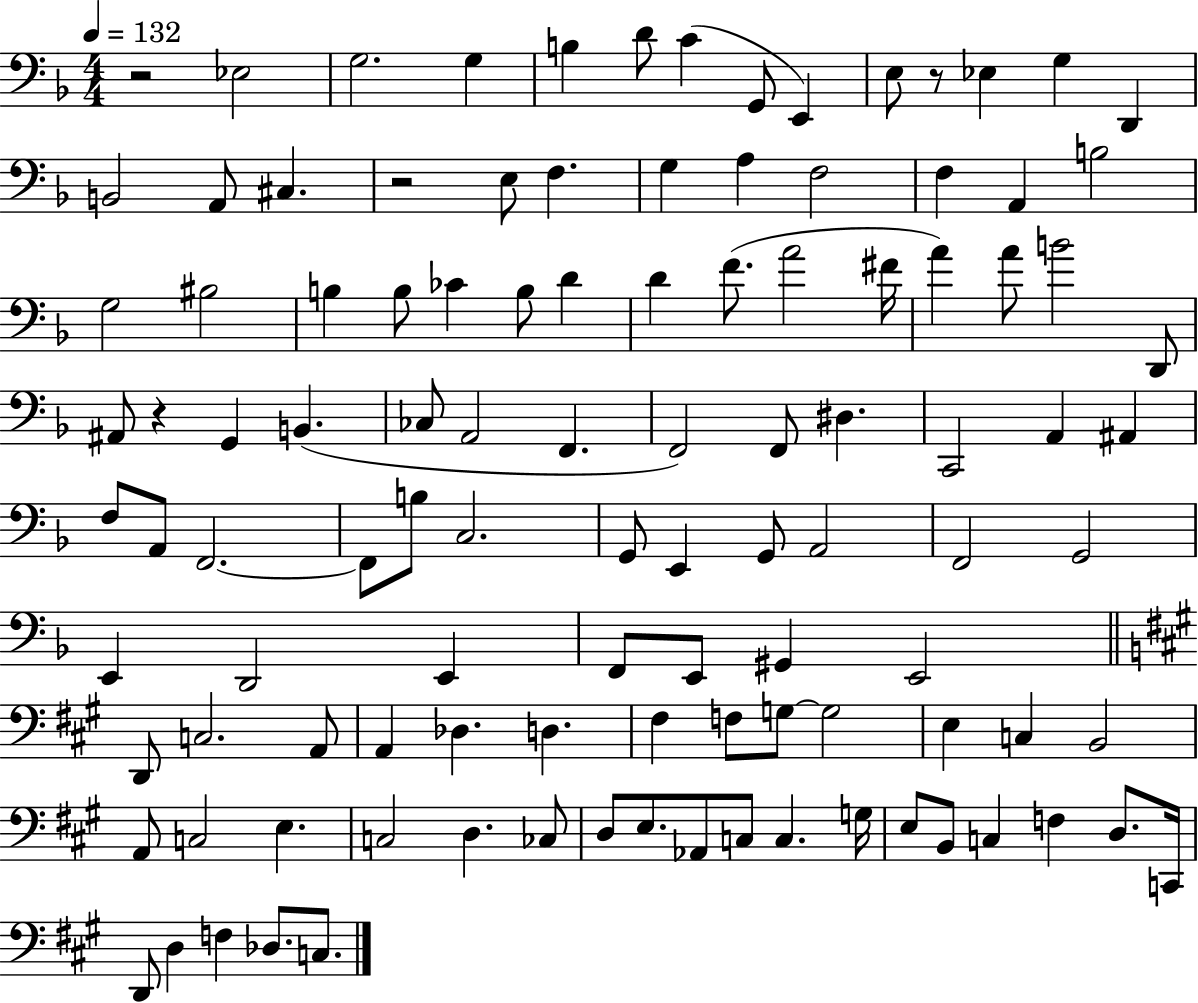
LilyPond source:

{
  \clef bass
  \numericTimeSignature
  \time 4/4
  \key f \major
  \tempo 4 = 132
  r2 ees2 | g2. g4 | b4 d'8 c'4( g,8 e,4) | e8 r8 ees4 g4 d,4 | \break b,2 a,8 cis4. | r2 e8 f4. | g4 a4 f2 | f4 a,4 b2 | \break g2 bis2 | b4 b8 ces'4 b8 d'4 | d'4 f'8.( a'2 fis'16 | a'4) a'8 b'2 d,8 | \break ais,8 r4 g,4 b,4.( | ces8 a,2 f,4. | f,2) f,8 dis4. | c,2 a,4 ais,4 | \break f8 a,8 f,2.~ | f,8 b8 c2. | g,8 e,4 g,8 a,2 | f,2 g,2 | \break e,4 d,2 e,4 | f,8 e,8 gis,4 e,2 | \bar "||" \break \key a \major d,8 c2. a,8 | a,4 des4. d4. | fis4 f8 g8~ g2 | e4 c4 b,2 | \break a,8 c2 e4. | c2 d4. ces8 | d8 e8. aes,8 c8 c4. g16 | e8 b,8 c4 f4 d8. c,16 | \break d,8 d4 f4 des8. c8. | \bar "|."
}